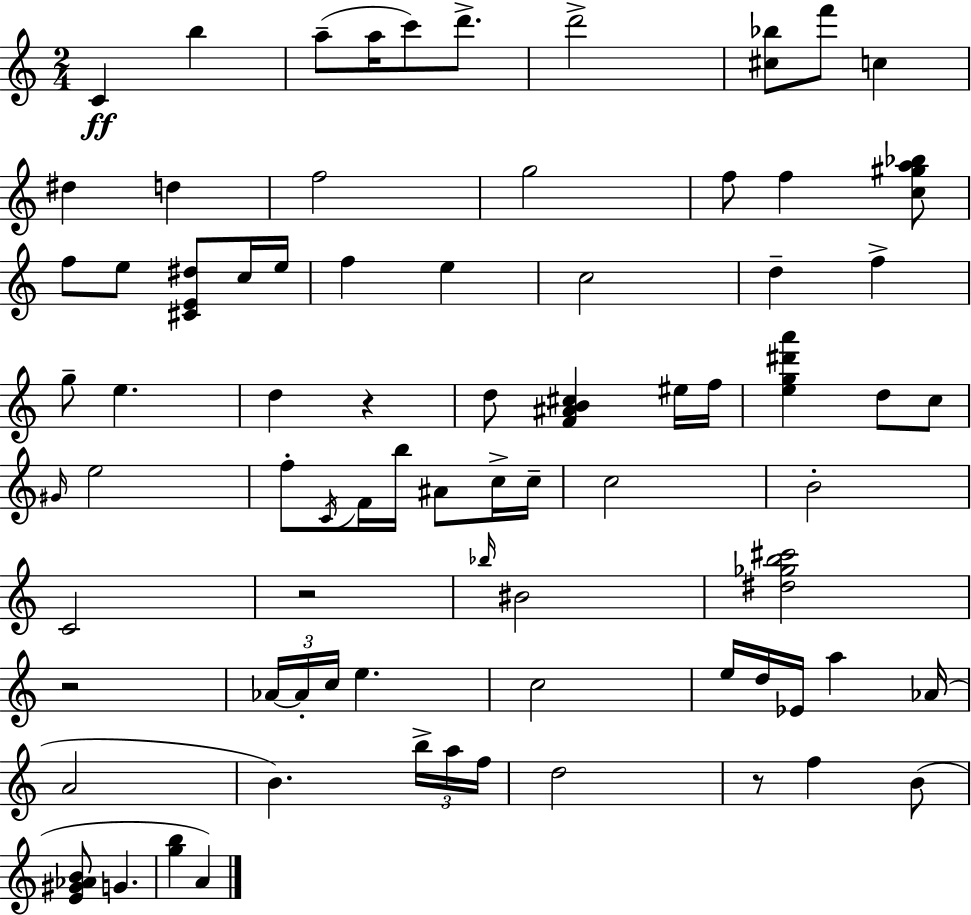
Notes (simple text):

C4/q B5/q A5/e A5/s C6/e D6/e. D6/h [C#5,Bb5]/e F6/e C5/q D#5/q D5/q F5/h G5/h F5/e F5/q [C5,G#5,A5,Bb5]/e F5/e E5/e [C#4,E4,D#5]/e C5/s E5/s F5/q E5/q C5/h D5/q F5/q G5/e E5/q. D5/q R/q D5/e [F4,A#4,B4,C#5]/q E#5/s F5/s [E5,G5,D#6,A6]/q D5/e C5/e {G#4/s} E5/h F5/e {C4/s} F4/s B5/s A#4/e C5/s C5/s C5/h B4/h C4/h R/h {Bb5/s} B#4/h [D#5,Gb5,B5,C#6]/h R/h 3(Ab4/s Ab4/s C5/s) E5/q. C5/h E5/s D5/s Eb4/s A5/q Ab4/s A4/h B4/q. 3(B5/s A5/s F5/s) D5/h R/e F5/q B4/e [E4,G#4,Ab4,B4]/e G4/q. [G5,B5]/q A4/q